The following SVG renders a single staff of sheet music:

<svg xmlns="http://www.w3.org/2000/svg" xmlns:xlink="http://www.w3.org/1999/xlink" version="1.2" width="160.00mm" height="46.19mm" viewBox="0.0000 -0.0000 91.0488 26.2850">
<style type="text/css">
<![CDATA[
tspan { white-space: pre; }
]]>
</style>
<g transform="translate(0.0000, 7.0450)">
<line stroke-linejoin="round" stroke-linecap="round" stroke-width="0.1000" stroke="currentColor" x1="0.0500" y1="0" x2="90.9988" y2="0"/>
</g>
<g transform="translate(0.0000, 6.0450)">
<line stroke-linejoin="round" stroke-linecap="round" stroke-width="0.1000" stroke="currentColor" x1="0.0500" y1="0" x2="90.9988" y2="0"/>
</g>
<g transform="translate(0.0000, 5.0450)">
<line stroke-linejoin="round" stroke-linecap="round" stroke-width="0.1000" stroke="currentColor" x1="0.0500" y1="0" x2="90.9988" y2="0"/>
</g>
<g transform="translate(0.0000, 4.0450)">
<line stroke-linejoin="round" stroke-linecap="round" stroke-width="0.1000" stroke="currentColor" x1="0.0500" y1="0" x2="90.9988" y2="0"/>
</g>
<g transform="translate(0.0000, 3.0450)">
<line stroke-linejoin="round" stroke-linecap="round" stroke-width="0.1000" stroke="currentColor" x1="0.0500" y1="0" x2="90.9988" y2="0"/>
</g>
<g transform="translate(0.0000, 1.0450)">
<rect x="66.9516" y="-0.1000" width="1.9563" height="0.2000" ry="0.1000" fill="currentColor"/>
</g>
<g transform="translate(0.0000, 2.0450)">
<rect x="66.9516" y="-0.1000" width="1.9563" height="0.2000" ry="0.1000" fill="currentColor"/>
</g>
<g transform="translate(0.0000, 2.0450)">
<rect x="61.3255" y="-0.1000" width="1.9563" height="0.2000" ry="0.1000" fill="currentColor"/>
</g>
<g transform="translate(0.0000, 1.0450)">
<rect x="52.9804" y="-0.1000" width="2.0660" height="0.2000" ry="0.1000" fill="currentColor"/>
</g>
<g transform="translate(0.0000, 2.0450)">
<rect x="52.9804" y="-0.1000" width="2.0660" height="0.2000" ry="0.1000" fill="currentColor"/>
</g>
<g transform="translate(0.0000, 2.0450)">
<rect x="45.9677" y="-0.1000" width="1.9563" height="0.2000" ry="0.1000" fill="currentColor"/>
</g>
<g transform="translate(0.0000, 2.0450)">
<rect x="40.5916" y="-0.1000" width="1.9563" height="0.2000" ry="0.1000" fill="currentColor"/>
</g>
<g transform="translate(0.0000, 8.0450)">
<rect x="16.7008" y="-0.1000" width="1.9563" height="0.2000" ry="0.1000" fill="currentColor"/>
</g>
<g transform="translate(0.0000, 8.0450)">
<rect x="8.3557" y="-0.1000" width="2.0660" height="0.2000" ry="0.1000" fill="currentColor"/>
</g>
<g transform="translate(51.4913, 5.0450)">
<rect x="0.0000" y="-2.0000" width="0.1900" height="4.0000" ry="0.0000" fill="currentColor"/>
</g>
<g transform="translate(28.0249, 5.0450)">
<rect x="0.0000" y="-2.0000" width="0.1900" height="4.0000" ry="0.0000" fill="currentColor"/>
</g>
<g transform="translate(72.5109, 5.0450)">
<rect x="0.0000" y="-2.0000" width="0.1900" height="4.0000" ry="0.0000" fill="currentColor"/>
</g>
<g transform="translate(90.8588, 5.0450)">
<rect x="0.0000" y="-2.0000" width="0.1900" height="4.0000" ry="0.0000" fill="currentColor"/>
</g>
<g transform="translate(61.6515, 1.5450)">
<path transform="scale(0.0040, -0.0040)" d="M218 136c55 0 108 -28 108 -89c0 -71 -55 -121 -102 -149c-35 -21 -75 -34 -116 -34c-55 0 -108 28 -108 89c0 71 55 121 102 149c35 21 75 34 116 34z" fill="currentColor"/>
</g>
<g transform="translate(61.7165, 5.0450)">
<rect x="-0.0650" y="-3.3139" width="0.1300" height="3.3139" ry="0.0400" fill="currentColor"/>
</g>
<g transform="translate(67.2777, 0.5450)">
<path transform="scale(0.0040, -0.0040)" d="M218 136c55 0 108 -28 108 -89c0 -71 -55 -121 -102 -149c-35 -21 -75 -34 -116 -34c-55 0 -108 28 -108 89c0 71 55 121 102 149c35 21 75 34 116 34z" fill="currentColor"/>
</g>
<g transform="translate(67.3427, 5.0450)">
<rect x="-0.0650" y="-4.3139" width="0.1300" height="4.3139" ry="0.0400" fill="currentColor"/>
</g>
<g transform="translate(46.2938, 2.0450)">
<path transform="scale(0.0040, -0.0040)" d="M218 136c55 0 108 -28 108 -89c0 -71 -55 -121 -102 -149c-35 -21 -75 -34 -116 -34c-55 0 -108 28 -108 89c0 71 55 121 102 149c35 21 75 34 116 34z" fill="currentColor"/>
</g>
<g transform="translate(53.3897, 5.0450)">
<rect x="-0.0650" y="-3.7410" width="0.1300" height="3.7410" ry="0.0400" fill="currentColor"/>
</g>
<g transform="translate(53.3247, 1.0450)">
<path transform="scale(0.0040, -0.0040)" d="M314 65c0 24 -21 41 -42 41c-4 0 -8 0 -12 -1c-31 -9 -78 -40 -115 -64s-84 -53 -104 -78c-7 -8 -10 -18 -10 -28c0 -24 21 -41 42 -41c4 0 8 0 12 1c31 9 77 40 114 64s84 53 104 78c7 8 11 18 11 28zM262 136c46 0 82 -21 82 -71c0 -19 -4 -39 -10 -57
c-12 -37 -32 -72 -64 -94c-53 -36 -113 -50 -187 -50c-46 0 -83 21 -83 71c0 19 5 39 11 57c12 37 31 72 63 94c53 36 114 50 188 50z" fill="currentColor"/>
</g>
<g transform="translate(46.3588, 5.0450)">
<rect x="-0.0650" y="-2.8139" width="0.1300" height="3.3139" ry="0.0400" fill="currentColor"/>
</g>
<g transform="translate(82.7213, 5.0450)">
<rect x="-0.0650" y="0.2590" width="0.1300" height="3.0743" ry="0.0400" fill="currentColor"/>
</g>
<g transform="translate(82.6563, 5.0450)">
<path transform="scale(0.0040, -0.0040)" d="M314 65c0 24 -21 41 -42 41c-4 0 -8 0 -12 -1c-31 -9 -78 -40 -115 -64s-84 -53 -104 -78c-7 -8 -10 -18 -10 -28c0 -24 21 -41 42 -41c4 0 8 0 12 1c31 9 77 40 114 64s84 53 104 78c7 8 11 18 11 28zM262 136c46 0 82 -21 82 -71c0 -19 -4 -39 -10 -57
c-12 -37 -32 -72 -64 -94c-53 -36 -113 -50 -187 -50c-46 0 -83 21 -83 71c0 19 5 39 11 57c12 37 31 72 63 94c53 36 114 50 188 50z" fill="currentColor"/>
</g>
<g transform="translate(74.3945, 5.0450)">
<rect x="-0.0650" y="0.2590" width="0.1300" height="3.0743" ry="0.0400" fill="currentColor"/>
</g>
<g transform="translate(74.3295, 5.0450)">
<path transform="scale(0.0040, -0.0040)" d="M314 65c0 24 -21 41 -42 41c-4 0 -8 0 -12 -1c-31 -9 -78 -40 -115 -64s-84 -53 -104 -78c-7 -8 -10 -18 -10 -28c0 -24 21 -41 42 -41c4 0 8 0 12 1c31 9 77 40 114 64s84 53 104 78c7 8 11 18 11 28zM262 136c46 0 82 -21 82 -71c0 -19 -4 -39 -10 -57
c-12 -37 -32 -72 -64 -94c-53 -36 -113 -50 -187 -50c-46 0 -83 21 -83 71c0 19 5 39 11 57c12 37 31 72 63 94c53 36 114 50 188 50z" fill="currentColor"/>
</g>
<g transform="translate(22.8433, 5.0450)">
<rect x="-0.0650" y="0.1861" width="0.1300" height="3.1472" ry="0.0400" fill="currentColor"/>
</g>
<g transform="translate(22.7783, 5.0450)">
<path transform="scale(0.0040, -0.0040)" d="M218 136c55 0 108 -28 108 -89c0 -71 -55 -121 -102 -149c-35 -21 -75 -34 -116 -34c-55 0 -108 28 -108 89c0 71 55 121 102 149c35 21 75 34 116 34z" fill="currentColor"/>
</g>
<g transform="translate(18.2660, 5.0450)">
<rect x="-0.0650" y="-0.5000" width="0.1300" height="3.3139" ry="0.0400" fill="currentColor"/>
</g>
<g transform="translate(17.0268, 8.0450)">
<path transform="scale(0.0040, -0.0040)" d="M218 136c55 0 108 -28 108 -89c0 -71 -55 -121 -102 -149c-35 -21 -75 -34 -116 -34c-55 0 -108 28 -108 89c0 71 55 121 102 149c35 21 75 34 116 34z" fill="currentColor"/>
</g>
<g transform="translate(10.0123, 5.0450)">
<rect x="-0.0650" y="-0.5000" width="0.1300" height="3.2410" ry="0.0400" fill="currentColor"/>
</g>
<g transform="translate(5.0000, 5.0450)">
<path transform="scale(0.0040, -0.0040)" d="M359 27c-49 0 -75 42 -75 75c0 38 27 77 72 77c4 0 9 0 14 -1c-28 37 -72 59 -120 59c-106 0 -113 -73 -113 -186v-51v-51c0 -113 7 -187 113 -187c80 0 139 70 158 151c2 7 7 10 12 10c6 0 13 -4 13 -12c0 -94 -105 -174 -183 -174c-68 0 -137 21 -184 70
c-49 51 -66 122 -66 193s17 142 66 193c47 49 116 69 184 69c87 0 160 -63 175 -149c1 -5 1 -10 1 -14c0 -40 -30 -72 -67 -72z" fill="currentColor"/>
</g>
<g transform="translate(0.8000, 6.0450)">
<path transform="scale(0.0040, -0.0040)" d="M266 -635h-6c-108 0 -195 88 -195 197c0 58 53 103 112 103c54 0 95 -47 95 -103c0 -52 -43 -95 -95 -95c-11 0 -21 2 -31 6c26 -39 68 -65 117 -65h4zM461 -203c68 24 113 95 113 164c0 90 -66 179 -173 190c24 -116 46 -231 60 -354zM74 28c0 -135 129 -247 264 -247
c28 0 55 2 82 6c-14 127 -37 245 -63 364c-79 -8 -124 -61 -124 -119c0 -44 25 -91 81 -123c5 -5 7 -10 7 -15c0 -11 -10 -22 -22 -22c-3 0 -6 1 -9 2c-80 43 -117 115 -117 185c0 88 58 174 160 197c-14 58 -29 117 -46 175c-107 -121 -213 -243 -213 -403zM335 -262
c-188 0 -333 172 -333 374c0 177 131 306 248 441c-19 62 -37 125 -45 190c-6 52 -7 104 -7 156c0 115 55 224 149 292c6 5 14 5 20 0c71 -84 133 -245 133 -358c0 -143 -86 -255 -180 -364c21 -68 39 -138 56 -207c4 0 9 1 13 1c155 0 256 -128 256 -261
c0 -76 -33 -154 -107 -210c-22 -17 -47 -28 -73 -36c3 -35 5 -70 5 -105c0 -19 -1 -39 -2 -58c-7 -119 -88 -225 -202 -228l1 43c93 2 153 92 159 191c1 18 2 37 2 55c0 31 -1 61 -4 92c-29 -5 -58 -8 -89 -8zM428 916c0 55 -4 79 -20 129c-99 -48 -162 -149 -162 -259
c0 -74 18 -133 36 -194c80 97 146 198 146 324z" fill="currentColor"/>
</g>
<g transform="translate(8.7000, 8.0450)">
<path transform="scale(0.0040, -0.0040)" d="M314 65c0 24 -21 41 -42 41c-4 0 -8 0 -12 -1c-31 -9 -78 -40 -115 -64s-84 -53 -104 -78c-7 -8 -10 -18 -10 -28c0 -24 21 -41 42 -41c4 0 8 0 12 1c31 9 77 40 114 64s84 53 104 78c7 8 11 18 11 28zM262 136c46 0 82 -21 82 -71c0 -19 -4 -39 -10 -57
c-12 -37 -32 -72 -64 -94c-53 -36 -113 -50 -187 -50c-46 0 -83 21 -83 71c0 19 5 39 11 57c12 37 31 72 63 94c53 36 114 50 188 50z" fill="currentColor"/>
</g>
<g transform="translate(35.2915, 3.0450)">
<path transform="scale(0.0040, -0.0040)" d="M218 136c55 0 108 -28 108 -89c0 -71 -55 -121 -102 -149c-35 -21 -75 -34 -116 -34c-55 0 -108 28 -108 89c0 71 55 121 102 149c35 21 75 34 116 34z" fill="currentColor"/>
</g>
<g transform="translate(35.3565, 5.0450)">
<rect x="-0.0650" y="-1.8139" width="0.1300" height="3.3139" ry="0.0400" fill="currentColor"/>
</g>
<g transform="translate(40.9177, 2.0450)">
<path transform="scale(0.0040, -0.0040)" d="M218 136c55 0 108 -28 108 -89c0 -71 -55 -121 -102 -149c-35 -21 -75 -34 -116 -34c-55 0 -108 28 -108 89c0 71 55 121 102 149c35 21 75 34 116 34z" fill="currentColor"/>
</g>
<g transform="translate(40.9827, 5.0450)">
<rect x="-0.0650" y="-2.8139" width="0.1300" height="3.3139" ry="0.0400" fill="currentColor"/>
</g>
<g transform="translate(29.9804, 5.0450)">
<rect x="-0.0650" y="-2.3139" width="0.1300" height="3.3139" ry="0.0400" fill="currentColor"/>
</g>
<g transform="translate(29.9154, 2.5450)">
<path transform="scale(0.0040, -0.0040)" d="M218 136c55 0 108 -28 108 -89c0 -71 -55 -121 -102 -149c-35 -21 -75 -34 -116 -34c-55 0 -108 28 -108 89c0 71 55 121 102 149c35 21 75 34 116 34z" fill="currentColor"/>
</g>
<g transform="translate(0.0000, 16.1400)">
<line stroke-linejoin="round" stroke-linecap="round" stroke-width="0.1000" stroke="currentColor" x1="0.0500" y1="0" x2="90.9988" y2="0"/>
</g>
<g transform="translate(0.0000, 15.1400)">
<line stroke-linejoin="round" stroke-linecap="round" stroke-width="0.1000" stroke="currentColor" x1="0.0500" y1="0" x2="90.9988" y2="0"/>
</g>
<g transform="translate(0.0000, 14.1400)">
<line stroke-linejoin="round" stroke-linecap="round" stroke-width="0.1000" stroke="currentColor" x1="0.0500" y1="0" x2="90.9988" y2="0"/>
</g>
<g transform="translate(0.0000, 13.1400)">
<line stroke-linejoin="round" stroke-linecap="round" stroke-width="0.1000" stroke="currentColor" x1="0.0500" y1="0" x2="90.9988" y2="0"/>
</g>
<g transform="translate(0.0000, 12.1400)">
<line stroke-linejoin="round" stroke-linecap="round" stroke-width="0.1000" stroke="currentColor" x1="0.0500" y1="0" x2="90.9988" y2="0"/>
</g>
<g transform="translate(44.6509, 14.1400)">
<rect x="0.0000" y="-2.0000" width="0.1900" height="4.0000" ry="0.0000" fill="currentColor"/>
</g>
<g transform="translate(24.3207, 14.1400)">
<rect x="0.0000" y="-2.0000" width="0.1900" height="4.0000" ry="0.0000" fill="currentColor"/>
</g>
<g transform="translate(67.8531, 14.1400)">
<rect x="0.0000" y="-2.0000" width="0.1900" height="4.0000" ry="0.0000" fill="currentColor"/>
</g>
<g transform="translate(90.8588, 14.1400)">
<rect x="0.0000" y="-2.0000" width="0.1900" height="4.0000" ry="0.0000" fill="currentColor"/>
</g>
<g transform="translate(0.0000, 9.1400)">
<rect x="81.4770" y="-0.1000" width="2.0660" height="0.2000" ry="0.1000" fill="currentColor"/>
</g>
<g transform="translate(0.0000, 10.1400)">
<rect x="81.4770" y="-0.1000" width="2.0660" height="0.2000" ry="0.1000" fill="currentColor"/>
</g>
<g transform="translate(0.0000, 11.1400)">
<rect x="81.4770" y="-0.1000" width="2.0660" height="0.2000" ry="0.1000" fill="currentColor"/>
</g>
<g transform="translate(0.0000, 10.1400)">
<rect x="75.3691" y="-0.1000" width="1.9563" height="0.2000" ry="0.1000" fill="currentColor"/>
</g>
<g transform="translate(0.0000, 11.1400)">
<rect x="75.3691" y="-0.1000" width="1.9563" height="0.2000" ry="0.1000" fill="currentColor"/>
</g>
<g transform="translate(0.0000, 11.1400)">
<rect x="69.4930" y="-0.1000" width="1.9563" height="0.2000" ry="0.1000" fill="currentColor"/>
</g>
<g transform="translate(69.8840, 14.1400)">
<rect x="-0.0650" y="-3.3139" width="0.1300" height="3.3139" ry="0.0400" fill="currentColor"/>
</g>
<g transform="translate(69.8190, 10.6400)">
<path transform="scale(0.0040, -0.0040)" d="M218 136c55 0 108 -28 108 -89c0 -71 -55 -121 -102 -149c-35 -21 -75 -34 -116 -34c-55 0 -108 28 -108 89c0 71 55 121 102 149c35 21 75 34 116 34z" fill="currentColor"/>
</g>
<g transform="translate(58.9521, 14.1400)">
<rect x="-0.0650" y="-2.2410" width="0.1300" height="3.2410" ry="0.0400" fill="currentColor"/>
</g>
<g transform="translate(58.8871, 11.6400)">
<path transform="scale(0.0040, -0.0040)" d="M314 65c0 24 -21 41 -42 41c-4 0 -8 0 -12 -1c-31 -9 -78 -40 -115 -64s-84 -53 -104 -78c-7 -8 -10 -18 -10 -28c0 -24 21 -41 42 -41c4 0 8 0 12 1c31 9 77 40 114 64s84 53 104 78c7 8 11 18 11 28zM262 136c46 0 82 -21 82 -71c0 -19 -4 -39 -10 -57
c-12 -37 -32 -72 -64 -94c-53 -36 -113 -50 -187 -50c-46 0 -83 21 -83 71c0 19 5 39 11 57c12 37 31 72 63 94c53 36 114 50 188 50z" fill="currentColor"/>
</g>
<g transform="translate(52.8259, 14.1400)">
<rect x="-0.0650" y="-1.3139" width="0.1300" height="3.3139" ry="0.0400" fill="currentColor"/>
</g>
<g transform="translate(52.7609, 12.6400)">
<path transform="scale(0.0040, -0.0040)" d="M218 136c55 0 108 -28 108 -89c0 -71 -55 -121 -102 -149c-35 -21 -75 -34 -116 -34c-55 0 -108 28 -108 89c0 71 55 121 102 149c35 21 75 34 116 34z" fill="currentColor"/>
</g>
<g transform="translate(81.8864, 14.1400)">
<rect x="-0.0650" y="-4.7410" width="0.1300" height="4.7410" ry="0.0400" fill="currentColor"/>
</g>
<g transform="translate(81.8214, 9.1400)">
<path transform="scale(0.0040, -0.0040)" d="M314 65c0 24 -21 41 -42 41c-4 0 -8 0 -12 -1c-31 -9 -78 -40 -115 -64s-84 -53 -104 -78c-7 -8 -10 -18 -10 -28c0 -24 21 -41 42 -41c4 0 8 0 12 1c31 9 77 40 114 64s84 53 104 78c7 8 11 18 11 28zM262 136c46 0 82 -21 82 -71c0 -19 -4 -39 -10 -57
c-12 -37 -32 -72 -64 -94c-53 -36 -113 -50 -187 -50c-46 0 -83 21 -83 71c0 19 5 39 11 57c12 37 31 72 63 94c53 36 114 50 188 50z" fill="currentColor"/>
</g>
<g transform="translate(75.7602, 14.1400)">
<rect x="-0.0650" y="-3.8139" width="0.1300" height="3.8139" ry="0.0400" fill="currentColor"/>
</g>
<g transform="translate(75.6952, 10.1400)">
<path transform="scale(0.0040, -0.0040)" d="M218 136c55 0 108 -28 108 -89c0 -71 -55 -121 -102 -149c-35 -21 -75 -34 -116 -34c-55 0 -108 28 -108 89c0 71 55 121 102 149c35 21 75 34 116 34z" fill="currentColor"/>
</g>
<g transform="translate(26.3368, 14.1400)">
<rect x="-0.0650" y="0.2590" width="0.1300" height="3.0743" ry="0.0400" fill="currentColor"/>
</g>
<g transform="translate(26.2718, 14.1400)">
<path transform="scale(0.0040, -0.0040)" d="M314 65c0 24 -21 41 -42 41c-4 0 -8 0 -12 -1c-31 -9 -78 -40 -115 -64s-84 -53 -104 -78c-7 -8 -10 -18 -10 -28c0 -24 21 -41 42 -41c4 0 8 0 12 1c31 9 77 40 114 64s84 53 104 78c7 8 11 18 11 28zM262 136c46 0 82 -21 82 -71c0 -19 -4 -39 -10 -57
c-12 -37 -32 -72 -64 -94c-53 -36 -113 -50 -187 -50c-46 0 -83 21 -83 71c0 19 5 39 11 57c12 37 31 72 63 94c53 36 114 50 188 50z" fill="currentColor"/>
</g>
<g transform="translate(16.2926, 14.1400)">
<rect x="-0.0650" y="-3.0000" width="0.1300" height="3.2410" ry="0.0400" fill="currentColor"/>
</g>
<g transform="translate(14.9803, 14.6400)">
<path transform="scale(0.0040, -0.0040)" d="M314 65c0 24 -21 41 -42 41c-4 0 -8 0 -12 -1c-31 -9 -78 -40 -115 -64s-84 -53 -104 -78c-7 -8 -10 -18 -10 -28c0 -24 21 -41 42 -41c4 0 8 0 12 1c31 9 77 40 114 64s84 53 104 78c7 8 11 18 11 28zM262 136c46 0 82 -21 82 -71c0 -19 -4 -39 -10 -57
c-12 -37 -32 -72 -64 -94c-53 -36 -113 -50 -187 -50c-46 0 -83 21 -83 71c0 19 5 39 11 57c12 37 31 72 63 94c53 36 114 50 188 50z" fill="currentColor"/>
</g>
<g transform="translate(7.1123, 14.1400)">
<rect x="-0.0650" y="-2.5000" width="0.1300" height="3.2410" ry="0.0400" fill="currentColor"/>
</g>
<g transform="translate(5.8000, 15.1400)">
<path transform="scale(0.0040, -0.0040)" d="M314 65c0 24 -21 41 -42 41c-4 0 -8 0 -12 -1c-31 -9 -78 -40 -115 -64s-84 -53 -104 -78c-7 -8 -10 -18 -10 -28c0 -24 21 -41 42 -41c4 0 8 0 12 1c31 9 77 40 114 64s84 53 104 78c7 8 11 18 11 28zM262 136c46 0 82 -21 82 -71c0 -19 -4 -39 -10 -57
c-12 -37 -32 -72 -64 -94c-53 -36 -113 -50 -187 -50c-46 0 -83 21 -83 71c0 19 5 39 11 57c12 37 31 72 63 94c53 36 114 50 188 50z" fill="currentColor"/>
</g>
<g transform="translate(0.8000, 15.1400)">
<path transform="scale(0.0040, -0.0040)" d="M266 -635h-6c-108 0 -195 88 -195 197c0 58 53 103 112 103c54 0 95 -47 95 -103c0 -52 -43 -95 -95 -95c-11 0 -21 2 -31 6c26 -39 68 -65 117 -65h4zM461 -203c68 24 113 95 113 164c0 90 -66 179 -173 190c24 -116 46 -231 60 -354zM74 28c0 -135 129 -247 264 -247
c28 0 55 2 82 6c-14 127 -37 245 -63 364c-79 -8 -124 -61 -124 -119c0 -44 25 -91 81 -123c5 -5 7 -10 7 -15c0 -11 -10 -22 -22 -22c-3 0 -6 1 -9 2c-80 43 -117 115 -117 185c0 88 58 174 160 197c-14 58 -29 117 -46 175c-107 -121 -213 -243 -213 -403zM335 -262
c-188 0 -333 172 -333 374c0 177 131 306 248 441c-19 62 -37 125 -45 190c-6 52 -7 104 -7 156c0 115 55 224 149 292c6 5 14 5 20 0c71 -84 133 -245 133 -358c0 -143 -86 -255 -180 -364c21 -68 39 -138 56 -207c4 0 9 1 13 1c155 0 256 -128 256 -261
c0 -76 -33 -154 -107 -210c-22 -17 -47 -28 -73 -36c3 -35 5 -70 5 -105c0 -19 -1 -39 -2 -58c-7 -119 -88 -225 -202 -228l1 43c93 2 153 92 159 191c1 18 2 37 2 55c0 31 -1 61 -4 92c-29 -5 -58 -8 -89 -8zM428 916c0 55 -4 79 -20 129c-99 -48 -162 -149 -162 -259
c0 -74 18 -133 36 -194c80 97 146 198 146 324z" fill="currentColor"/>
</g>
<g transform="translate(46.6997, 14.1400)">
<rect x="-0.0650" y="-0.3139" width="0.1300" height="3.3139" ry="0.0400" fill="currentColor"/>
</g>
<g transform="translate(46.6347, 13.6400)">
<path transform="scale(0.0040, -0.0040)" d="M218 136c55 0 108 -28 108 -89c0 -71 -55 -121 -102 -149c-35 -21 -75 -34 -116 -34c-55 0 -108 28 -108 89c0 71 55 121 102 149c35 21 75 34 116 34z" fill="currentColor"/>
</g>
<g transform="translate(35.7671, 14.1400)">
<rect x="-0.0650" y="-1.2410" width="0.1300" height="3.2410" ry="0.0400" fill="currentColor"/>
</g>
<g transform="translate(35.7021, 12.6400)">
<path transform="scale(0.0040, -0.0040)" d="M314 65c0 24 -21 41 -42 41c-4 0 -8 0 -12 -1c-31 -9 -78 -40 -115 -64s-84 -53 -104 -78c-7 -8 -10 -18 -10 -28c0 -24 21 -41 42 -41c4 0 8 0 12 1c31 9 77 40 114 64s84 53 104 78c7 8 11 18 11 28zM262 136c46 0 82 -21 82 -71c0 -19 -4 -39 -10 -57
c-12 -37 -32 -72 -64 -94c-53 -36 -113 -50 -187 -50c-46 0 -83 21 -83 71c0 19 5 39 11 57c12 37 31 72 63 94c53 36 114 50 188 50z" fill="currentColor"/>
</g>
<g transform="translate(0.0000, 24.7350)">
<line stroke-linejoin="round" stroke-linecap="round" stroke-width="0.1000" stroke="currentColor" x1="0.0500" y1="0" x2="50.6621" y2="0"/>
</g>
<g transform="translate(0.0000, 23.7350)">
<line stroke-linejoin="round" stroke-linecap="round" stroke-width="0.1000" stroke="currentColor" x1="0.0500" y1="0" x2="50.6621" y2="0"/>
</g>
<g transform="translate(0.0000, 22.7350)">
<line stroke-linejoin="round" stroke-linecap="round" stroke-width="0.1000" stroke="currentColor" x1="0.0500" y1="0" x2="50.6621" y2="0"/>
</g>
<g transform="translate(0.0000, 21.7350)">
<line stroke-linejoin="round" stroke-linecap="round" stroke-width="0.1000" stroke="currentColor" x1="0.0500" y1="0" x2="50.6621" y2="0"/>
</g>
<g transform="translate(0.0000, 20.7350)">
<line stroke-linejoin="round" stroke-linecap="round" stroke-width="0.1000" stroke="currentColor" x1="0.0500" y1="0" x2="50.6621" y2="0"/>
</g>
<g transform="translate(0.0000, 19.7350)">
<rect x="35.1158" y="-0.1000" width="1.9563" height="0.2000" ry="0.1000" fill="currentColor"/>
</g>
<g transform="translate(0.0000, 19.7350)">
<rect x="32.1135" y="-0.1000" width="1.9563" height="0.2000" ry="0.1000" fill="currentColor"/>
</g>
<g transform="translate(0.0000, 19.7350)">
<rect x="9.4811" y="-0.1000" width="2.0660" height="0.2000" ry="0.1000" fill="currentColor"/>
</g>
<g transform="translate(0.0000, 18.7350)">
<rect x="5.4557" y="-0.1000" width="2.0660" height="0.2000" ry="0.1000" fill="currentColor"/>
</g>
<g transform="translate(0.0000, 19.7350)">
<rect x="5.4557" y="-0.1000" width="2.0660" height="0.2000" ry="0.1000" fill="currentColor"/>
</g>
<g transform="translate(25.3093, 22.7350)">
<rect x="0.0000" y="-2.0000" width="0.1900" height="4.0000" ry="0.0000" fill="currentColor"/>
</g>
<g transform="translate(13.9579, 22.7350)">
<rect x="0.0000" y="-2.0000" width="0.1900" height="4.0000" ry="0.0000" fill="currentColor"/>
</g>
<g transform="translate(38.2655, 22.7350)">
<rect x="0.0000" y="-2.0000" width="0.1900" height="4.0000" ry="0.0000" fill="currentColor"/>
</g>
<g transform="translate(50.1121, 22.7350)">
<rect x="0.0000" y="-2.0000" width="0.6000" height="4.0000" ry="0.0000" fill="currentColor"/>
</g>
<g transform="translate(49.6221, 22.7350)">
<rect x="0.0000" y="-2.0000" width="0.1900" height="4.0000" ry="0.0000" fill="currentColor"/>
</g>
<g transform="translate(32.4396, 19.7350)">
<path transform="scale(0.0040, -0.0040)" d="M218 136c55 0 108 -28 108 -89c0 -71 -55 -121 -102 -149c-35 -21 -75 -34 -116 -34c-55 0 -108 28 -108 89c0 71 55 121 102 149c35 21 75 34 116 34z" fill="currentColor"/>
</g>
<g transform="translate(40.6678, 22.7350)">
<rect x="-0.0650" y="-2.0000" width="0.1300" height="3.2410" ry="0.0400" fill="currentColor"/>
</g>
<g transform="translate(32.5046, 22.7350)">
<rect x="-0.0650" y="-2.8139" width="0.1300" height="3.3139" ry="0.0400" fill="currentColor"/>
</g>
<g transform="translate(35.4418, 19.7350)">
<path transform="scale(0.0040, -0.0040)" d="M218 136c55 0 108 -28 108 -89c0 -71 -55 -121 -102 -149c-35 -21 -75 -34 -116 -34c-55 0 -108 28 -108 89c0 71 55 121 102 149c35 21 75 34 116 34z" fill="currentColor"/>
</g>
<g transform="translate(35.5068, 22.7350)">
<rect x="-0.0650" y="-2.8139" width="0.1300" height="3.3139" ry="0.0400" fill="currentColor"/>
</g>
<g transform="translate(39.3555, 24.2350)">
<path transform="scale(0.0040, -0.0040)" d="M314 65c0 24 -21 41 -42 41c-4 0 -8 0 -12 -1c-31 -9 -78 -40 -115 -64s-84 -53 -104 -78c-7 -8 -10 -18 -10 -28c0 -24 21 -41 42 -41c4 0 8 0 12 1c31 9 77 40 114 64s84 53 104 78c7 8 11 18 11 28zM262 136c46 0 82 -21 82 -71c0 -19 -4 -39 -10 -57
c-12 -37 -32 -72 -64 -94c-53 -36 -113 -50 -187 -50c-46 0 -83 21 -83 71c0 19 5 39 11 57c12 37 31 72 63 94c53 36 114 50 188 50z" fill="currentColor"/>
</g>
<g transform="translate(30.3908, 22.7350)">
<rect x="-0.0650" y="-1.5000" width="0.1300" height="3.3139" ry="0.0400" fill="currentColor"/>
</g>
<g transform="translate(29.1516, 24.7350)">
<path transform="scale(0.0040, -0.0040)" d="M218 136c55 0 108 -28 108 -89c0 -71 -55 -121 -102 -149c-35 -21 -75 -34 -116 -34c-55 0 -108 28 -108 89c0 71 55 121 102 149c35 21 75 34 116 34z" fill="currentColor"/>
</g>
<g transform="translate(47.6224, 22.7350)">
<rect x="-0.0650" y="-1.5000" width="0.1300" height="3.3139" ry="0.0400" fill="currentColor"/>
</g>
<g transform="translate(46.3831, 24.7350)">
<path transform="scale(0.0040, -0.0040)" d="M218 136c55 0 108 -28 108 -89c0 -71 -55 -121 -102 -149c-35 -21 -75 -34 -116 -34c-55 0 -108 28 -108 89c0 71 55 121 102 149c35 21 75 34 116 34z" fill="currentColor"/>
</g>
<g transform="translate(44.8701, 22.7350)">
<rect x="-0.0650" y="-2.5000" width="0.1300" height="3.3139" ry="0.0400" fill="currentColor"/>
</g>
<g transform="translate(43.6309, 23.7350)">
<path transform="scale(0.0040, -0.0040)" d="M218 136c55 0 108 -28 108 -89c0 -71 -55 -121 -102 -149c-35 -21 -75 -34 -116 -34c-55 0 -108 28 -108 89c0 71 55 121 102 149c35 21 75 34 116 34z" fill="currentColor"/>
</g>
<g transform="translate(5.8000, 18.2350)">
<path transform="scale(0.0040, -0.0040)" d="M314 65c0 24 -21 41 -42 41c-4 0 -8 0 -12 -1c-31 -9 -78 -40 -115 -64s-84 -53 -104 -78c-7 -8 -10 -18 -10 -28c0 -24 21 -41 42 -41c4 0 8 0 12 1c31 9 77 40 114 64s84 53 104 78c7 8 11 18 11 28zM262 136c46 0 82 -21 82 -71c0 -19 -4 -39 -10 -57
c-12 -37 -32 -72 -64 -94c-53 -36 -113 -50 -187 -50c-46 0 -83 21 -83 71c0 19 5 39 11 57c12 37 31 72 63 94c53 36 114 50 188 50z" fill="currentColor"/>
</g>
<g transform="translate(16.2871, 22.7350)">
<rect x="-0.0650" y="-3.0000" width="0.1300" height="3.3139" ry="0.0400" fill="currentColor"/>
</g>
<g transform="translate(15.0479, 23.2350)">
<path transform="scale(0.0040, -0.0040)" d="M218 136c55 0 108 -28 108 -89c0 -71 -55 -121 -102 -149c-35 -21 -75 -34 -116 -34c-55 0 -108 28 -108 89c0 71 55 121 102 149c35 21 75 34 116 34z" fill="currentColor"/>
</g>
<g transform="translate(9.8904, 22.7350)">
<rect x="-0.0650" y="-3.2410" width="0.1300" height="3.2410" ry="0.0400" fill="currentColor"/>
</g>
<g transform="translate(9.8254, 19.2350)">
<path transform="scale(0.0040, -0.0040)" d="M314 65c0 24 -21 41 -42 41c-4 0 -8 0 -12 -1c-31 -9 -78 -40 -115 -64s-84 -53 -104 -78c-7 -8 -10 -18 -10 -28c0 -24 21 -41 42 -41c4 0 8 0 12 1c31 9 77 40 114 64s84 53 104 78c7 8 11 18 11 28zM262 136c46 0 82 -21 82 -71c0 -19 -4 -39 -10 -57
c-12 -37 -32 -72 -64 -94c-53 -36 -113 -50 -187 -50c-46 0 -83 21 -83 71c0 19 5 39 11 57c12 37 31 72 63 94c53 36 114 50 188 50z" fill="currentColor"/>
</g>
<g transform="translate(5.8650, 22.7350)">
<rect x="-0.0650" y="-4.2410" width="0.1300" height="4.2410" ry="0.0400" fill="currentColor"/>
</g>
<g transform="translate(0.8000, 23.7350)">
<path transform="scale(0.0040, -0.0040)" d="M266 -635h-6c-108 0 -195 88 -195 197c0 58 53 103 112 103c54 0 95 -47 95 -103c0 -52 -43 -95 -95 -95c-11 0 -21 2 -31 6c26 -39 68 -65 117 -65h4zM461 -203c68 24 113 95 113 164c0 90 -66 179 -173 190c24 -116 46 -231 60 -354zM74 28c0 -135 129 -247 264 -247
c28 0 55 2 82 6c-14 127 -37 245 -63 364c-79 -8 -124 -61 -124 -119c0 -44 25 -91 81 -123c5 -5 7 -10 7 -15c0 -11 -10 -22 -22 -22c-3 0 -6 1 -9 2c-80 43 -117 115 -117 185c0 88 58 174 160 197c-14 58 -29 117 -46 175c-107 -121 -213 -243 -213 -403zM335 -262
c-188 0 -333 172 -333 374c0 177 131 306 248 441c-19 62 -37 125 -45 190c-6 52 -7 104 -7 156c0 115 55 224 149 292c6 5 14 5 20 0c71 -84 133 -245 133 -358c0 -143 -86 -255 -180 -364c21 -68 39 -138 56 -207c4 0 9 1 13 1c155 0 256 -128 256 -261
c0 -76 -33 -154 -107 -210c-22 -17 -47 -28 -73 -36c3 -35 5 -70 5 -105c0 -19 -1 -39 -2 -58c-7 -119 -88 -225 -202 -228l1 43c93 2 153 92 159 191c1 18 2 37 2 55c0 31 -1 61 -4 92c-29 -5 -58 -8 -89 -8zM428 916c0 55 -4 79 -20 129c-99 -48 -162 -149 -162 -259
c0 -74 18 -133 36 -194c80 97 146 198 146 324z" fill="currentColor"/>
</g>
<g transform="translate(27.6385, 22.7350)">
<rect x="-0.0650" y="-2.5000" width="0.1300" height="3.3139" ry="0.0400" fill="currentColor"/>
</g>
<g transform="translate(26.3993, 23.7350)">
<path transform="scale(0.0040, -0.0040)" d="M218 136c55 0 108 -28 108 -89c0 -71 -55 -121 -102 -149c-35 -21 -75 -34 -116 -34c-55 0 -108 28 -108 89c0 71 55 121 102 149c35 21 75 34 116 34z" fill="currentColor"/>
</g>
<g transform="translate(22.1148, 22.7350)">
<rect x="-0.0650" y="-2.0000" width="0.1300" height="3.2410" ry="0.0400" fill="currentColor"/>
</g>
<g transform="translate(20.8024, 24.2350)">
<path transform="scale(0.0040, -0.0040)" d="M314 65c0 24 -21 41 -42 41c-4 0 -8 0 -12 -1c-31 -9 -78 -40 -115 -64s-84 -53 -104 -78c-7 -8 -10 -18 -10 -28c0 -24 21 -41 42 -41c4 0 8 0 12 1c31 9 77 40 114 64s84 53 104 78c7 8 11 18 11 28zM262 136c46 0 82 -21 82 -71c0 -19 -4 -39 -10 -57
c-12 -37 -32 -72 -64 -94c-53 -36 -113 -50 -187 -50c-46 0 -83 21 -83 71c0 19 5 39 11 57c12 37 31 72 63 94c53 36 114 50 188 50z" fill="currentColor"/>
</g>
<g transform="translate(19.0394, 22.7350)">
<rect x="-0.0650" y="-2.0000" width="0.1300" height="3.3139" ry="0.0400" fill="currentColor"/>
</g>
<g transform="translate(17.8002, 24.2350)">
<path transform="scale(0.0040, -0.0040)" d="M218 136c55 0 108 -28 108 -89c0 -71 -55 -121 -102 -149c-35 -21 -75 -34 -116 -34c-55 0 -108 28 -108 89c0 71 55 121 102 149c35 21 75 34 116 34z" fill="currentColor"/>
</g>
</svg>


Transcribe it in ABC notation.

X:1
T:
M:C
L:1/8
K:C
C4 C2 B2 | g2 f2 a2 a2 | c'4 b2 d'2 | B4 B4 |
G4 A4 | B4 e4 | c2 e2 g4 | b2 c'2 e'4 |
d'4 b4 | A2 F2 F4 | G2 E2 a2 a2 | F4 G2 E2 |]